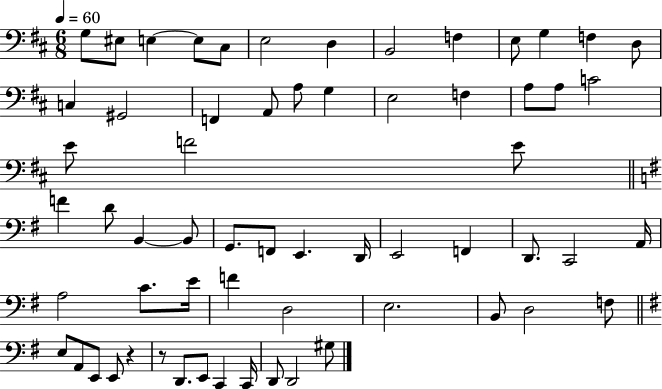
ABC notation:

X:1
T:
M:6/8
L:1/8
Q:1/4=60
K:D clef=bass
G, ^E, =E,2- =E, C, | E,4 D,2 | B,,4 =F,2 | E, G,2 =F,2 D, |
=C,2 ^G,,4 | =F,,2 A,, A, G,2 | E,4 =F,2 | A, A, =C4 |
E =F4 E ||
K:G clef=bass
=F2 D B,,2- B,, | G,,3/2 =F,, E,,3 D,,/2 | E,,4 =F,,2 | D,,3/2 C,,4 A,,/2 |
A,4 C3/2 E/2 | =F2 D,4 | E,6 | B,, D,4 =F, ||
K:Em clef=bass
E, A,, E,, E,, z2 | z D,,3/2 E,, C,,2 C,,/2 | D,, D,,4 ^G, |]